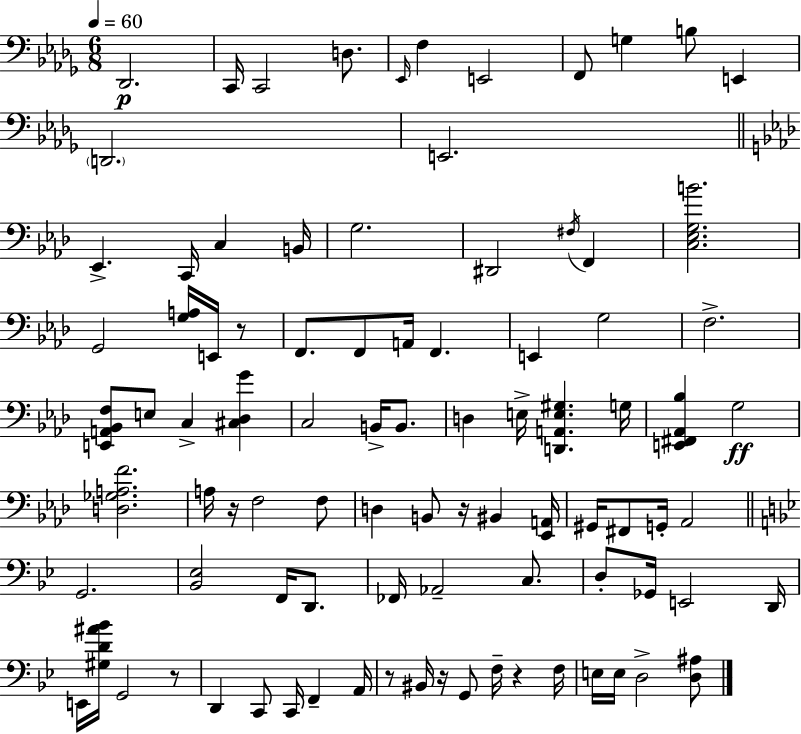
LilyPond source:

{
  \clef bass
  \numericTimeSignature
  \time 6/8
  \key bes \minor
  \tempo 4 = 60
  des,2.\p | c,16 c,2 d8. | \grace { ees,16 } f4 e,2 | f,8 g4 b8 e,4 | \break \parenthesize d,2. | e,2. | \bar "||" \break \key aes \major ees,4.-> c,16 c4 b,16 | g2. | dis,2 \acciaccatura { fis16 } f,4 | <c ees g b'>2. | \break g,2 <g a>16 e,16 r8 | f,8. f,8 a,16 f,4. | e,4 g2 | f2.-> | \break <e, a, bes, f>8 e8 c4-> <cis des g'>4 | c2 b,16-> b,8. | d4 e16-> <d, a, e gis>4. g16 | <e, fis, aes, bes>4 g2\ff | \break <d ges a f'>2. | a16 r16 f2 f8 | d4 b,8 r16 bis,4 <ees, a,>16 | gis,16 fis,8 g,16-. aes,2 | \break \bar "||" \break \key g \minor g,2. | <bes, ees>2 f,16 d,8. | fes,16 aes,2-- c8. | d8-. ges,16 e,2 d,16 | \break e,16 <gis d' ais' bes'>16 g,2 r8 | d,4 c,8 c,16 f,4-- a,16 | r8 bis,16 r16 g,8 f16-- r4 f16 | e16 e16 d2-> <d ais>8 | \break \bar "|."
}